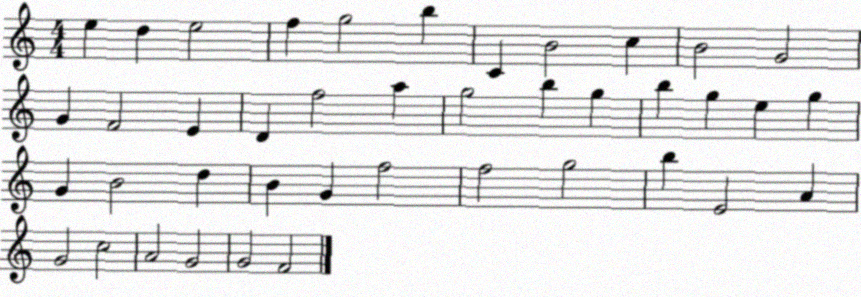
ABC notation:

X:1
T:
M:4/4
L:1/8
K:C
e2 d2 e4 | f2 g4 b2 | C2 B4 c2 | B4 G4 |
G2 F4 E2 | D2 f4 a2 | g4 b2 g2 | b2 g2 e2 g2 |
G2 B4 d2 | B2 G2 f4 | f4 g4 | b2 E4 A2 |
G4 c4 | A4 G4 | G4 F4 |]